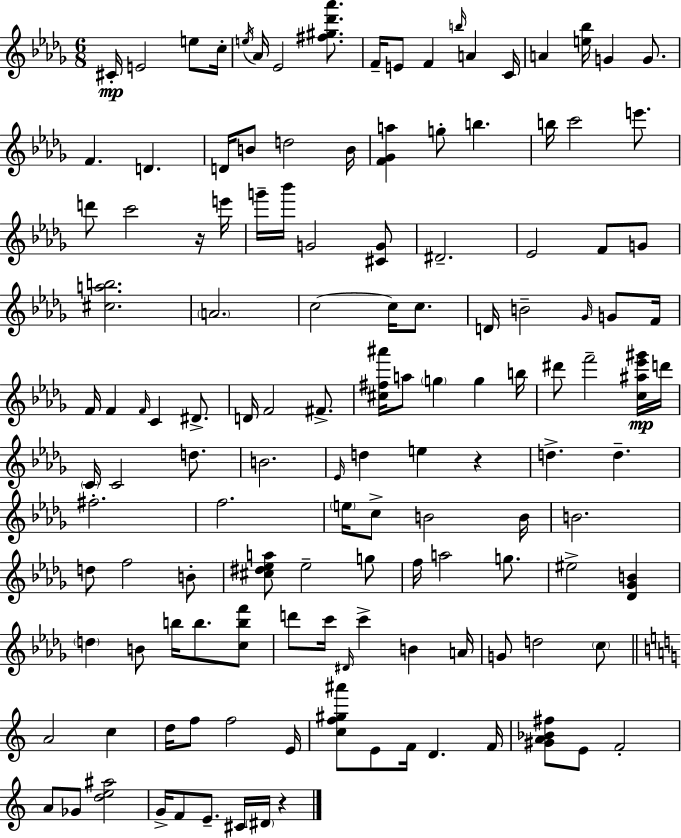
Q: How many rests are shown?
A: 3